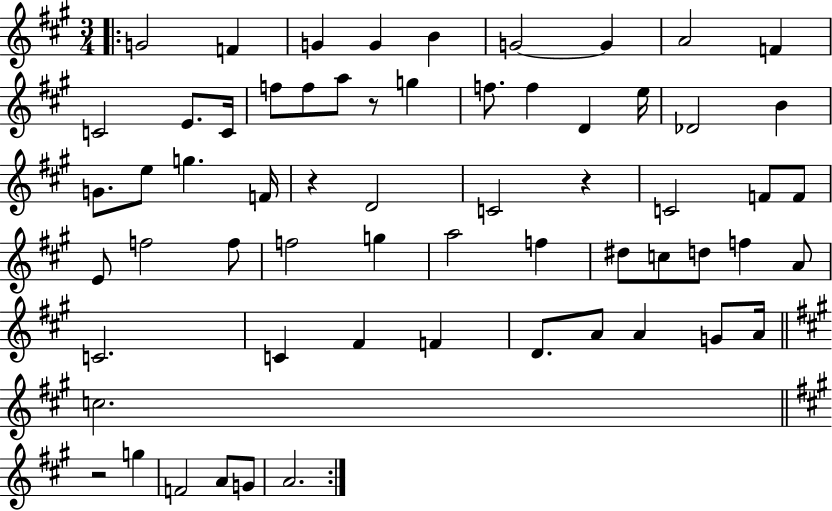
{
  \clef treble
  \numericTimeSignature
  \time 3/4
  \key a \major
  \repeat volta 2 { \bar ".|:" g'2 f'4 | g'4 g'4 b'4 | g'2~ g'4 | a'2 f'4 | \break c'2 e'8. c'16 | f''8 f''8 a''8 r8 g''4 | f''8. f''4 d'4 e''16 | des'2 b'4 | \break g'8. e''8 g''4. f'16 | r4 d'2 | c'2 r4 | c'2 f'8 f'8 | \break e'8 f''2 f''8 | f''2 g''4 | a''2 f''4 | dis''8 c''8 d''8 f''4 a'8 | \break c'2. | c'4 fis'4 f'4 | d'8. a'8 a'4 g'8 a'16 | \bar "||" \break \key a \major c''2. | \bar "||" \break \key a \major r2 g''4 | f'2 a'8 g'8 | a'2. | }
}